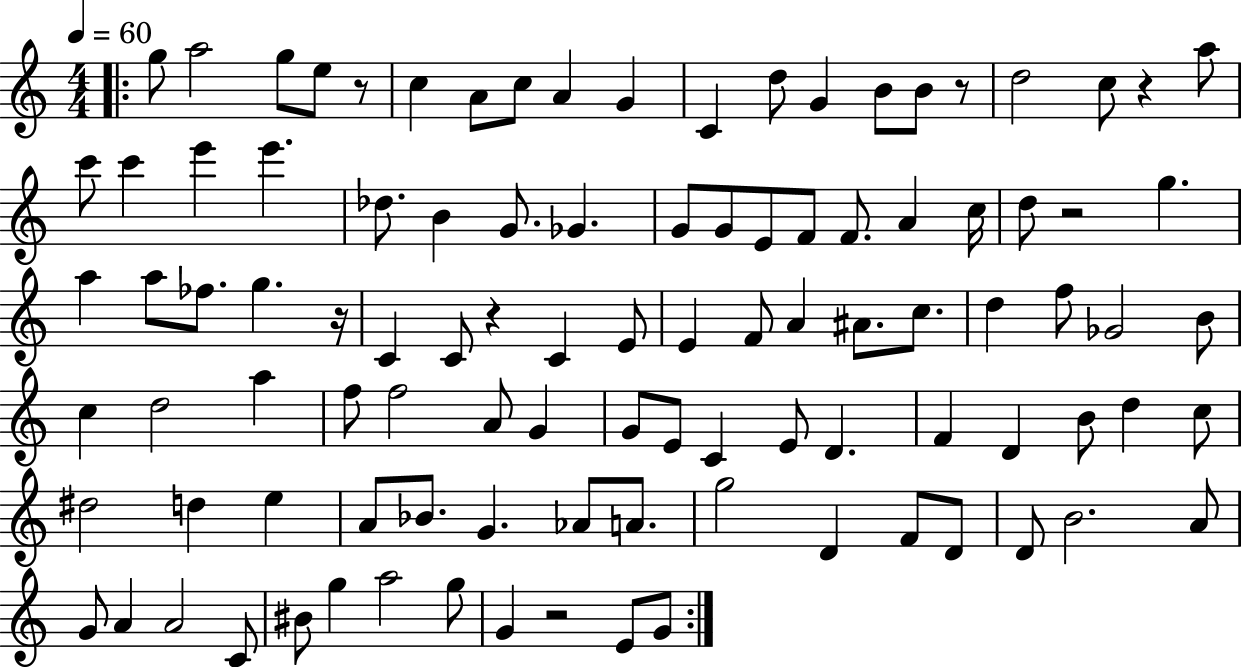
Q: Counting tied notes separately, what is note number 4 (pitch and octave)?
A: E5